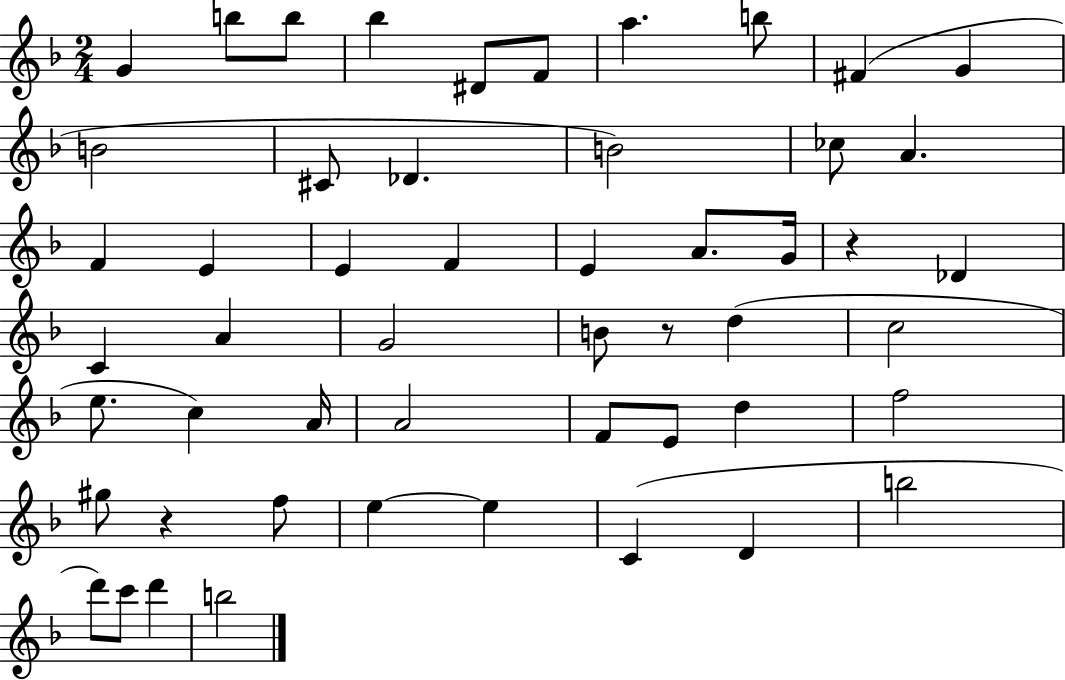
G4/q B5/e B5/e Bb5/q D#4/e F4/e A5/q. B5/e F#4/q G4/q B4/h C#4/e Db4/q. B4/h Cb5/e A4/q. F4/q E4/q E4/q F4/q E4/q A4/e. G4/s R/q Db4/q C4/q A4/q G4/h B4/e R/e D5/q C5/h E5/e. C5/q A4/s A4/h F4/e E4/e D5/q F5/h G#5/e R/q F5/e E5/q E5/q C4/q D4/q B5/h D6/e C6/e D6/q B5/h